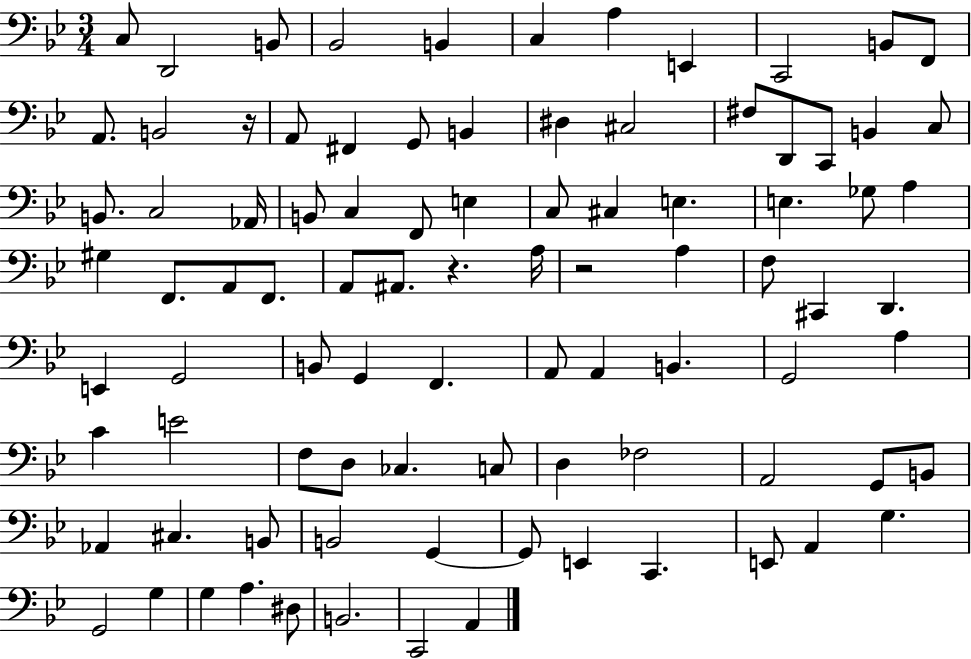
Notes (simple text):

C3/e D2/h B2/e Bb2/h B2/q C3/q A3/q E2/q C2/h B2/e F2/e A2/e. B2/h R/s A2/e F#2/q G2/e B2/q D#3/q C#3/h F#3/e D2/e C2/e B2/q C3/e B2/e. C3/h Ab2/s B2/e C3/q F2/e E3/q C3/e C#3/q E3/q. E3/q. Gb3/e A3/q G#3/q F2/e. A2/e F2/e. A2/e A#2/e. R/q. A3/s R/h A3/q F3/e C#2/q D2/q. E2/q G2/h B2/e G2/q F2/q. A2/e A2/q B2/q. G2/h A3/q C4/q E4/h F3/e D3/e Cb3/q. C3/e D3/q Fb3/h A2/h G2/e B2/e Ab2/q C#3/q. B2/e B2/h G2/q G2/e E2/q C2/q. E2/e A2/q G3/q. G2/h G3/q G3/q A3/q. D#3/e B2/h. C2/h A2/q